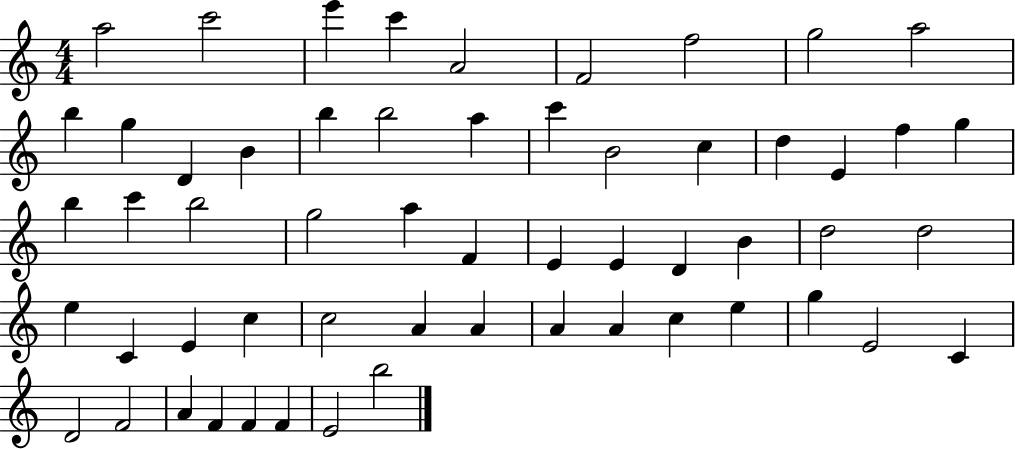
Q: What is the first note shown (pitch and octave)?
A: A5